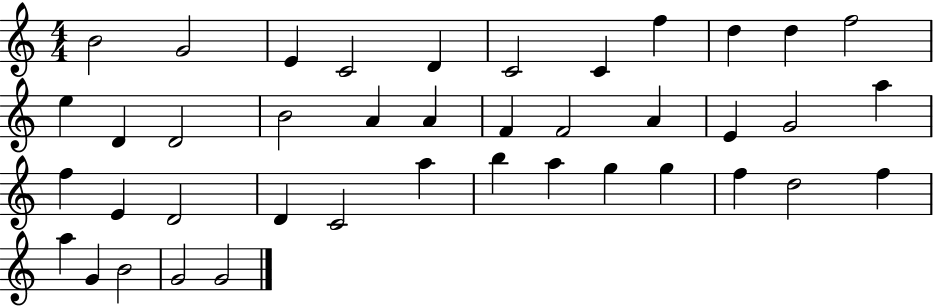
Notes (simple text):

B4/h G4/h E4/q C4/h D4/q C4/h C4/q F5/q D5/q D5/q F5/h E5/q D4/q D4/h B4/h A4/q A4/q F4/q F4/h A4/q E4/q G4/h A5/q F5/q E4/q D4/h D4/q C4/h A5/q B5/q A5/q G5/q G5/q F5/q D5/h F5/q A5/q G4/q B4/h G4/h G4/h